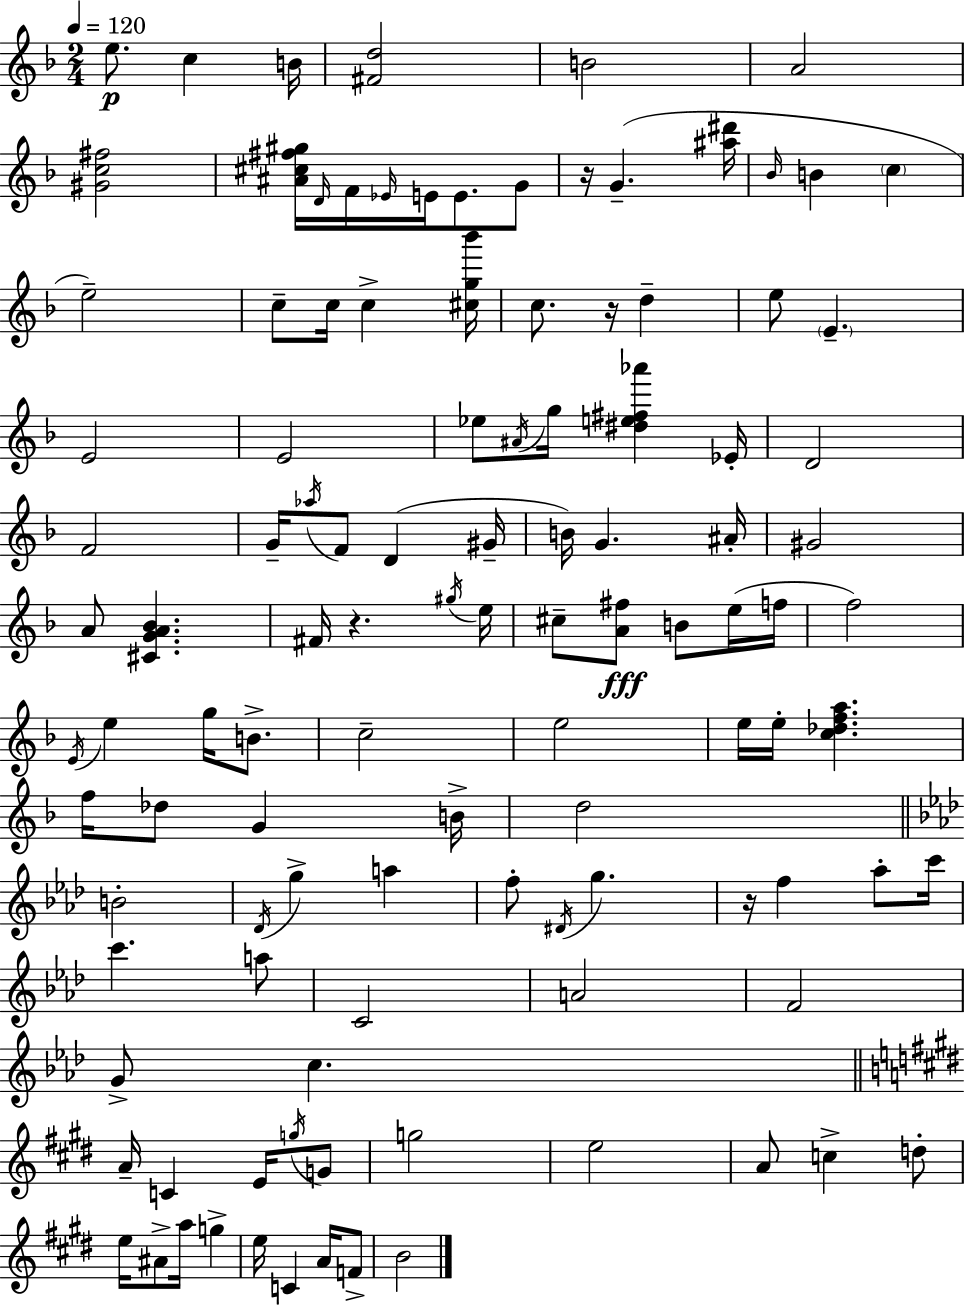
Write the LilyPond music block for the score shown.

{
  \clef treble
  \numericTimeSignature
  \time 2/4
  \key d \minor
  \tempo 4 = 120
  e''8.\p c''4 b'16 | <fis' d''>2 | b'2 | a'2 | \break <gis' c'' fis''>2 | <ais' cis'' fis'' gis''>16 \grace { d'16 } f'16 \grace { ees'16 } e'16 e'8. g'8 | r16 g'4.--( <ais'' dis'''>16 | \grace { bes'16 } b'4 \parenthesize c''4 | \break e''2--) | c''8-- c''16 c''4-> <cis'' g'' bes'''>16 | c''8. r16 d''4-- | e''8 \parenthesize e'4.-- | \break e'2 | e'2 | ees''8 \acciaccatura { ais'16 } g''16 <dis'' e'' fis'' aes'''>4 ees'16-. | d'2 | \break f'2 | g'16-- \acciaccatura { aes''16 } f'8 d'4( gis'16-- | b'16) g'4. ais'16-. | gis'2 | \break a'8 <cis' g' a' bes'>4. | fis'16 r4. \acciaccatura { gis''16 } e''16 | cis''8-- <a' fis''>8\fff b'8 e''16( f''16 | f''2) | \break \acciaccatura { e'16 } e''4 g''16 b'8.-> | c''2-- | e''2 | e''16 e''16-. <c'' des'' f'' a''>4. | \break f''16 des''8 g'4 b'16-> | d''2 | \bar "||" \break \key aes \major b'2-. | \acciaccatura { des'16 } g''4-> a''4 | f''8-. \acciaccatura { dis'16 } g''4. | r16 f''4 aes''8-. c'''16 | \break c'''4. a''8 | c'2 | a'2 | f'2 | \break g'8-> c''4. | \bar "||" \break \key e \major a'16-- c'4 e'16 \acciaccatura { g''16 } g'8 | g''2 | e''2 | a'8 c''4-> d''8-. | \break e''16 ais'8-> a''16 g''4-> | e''16 c'4 a'16 f'8-> | b'2 | \bar "|."
}